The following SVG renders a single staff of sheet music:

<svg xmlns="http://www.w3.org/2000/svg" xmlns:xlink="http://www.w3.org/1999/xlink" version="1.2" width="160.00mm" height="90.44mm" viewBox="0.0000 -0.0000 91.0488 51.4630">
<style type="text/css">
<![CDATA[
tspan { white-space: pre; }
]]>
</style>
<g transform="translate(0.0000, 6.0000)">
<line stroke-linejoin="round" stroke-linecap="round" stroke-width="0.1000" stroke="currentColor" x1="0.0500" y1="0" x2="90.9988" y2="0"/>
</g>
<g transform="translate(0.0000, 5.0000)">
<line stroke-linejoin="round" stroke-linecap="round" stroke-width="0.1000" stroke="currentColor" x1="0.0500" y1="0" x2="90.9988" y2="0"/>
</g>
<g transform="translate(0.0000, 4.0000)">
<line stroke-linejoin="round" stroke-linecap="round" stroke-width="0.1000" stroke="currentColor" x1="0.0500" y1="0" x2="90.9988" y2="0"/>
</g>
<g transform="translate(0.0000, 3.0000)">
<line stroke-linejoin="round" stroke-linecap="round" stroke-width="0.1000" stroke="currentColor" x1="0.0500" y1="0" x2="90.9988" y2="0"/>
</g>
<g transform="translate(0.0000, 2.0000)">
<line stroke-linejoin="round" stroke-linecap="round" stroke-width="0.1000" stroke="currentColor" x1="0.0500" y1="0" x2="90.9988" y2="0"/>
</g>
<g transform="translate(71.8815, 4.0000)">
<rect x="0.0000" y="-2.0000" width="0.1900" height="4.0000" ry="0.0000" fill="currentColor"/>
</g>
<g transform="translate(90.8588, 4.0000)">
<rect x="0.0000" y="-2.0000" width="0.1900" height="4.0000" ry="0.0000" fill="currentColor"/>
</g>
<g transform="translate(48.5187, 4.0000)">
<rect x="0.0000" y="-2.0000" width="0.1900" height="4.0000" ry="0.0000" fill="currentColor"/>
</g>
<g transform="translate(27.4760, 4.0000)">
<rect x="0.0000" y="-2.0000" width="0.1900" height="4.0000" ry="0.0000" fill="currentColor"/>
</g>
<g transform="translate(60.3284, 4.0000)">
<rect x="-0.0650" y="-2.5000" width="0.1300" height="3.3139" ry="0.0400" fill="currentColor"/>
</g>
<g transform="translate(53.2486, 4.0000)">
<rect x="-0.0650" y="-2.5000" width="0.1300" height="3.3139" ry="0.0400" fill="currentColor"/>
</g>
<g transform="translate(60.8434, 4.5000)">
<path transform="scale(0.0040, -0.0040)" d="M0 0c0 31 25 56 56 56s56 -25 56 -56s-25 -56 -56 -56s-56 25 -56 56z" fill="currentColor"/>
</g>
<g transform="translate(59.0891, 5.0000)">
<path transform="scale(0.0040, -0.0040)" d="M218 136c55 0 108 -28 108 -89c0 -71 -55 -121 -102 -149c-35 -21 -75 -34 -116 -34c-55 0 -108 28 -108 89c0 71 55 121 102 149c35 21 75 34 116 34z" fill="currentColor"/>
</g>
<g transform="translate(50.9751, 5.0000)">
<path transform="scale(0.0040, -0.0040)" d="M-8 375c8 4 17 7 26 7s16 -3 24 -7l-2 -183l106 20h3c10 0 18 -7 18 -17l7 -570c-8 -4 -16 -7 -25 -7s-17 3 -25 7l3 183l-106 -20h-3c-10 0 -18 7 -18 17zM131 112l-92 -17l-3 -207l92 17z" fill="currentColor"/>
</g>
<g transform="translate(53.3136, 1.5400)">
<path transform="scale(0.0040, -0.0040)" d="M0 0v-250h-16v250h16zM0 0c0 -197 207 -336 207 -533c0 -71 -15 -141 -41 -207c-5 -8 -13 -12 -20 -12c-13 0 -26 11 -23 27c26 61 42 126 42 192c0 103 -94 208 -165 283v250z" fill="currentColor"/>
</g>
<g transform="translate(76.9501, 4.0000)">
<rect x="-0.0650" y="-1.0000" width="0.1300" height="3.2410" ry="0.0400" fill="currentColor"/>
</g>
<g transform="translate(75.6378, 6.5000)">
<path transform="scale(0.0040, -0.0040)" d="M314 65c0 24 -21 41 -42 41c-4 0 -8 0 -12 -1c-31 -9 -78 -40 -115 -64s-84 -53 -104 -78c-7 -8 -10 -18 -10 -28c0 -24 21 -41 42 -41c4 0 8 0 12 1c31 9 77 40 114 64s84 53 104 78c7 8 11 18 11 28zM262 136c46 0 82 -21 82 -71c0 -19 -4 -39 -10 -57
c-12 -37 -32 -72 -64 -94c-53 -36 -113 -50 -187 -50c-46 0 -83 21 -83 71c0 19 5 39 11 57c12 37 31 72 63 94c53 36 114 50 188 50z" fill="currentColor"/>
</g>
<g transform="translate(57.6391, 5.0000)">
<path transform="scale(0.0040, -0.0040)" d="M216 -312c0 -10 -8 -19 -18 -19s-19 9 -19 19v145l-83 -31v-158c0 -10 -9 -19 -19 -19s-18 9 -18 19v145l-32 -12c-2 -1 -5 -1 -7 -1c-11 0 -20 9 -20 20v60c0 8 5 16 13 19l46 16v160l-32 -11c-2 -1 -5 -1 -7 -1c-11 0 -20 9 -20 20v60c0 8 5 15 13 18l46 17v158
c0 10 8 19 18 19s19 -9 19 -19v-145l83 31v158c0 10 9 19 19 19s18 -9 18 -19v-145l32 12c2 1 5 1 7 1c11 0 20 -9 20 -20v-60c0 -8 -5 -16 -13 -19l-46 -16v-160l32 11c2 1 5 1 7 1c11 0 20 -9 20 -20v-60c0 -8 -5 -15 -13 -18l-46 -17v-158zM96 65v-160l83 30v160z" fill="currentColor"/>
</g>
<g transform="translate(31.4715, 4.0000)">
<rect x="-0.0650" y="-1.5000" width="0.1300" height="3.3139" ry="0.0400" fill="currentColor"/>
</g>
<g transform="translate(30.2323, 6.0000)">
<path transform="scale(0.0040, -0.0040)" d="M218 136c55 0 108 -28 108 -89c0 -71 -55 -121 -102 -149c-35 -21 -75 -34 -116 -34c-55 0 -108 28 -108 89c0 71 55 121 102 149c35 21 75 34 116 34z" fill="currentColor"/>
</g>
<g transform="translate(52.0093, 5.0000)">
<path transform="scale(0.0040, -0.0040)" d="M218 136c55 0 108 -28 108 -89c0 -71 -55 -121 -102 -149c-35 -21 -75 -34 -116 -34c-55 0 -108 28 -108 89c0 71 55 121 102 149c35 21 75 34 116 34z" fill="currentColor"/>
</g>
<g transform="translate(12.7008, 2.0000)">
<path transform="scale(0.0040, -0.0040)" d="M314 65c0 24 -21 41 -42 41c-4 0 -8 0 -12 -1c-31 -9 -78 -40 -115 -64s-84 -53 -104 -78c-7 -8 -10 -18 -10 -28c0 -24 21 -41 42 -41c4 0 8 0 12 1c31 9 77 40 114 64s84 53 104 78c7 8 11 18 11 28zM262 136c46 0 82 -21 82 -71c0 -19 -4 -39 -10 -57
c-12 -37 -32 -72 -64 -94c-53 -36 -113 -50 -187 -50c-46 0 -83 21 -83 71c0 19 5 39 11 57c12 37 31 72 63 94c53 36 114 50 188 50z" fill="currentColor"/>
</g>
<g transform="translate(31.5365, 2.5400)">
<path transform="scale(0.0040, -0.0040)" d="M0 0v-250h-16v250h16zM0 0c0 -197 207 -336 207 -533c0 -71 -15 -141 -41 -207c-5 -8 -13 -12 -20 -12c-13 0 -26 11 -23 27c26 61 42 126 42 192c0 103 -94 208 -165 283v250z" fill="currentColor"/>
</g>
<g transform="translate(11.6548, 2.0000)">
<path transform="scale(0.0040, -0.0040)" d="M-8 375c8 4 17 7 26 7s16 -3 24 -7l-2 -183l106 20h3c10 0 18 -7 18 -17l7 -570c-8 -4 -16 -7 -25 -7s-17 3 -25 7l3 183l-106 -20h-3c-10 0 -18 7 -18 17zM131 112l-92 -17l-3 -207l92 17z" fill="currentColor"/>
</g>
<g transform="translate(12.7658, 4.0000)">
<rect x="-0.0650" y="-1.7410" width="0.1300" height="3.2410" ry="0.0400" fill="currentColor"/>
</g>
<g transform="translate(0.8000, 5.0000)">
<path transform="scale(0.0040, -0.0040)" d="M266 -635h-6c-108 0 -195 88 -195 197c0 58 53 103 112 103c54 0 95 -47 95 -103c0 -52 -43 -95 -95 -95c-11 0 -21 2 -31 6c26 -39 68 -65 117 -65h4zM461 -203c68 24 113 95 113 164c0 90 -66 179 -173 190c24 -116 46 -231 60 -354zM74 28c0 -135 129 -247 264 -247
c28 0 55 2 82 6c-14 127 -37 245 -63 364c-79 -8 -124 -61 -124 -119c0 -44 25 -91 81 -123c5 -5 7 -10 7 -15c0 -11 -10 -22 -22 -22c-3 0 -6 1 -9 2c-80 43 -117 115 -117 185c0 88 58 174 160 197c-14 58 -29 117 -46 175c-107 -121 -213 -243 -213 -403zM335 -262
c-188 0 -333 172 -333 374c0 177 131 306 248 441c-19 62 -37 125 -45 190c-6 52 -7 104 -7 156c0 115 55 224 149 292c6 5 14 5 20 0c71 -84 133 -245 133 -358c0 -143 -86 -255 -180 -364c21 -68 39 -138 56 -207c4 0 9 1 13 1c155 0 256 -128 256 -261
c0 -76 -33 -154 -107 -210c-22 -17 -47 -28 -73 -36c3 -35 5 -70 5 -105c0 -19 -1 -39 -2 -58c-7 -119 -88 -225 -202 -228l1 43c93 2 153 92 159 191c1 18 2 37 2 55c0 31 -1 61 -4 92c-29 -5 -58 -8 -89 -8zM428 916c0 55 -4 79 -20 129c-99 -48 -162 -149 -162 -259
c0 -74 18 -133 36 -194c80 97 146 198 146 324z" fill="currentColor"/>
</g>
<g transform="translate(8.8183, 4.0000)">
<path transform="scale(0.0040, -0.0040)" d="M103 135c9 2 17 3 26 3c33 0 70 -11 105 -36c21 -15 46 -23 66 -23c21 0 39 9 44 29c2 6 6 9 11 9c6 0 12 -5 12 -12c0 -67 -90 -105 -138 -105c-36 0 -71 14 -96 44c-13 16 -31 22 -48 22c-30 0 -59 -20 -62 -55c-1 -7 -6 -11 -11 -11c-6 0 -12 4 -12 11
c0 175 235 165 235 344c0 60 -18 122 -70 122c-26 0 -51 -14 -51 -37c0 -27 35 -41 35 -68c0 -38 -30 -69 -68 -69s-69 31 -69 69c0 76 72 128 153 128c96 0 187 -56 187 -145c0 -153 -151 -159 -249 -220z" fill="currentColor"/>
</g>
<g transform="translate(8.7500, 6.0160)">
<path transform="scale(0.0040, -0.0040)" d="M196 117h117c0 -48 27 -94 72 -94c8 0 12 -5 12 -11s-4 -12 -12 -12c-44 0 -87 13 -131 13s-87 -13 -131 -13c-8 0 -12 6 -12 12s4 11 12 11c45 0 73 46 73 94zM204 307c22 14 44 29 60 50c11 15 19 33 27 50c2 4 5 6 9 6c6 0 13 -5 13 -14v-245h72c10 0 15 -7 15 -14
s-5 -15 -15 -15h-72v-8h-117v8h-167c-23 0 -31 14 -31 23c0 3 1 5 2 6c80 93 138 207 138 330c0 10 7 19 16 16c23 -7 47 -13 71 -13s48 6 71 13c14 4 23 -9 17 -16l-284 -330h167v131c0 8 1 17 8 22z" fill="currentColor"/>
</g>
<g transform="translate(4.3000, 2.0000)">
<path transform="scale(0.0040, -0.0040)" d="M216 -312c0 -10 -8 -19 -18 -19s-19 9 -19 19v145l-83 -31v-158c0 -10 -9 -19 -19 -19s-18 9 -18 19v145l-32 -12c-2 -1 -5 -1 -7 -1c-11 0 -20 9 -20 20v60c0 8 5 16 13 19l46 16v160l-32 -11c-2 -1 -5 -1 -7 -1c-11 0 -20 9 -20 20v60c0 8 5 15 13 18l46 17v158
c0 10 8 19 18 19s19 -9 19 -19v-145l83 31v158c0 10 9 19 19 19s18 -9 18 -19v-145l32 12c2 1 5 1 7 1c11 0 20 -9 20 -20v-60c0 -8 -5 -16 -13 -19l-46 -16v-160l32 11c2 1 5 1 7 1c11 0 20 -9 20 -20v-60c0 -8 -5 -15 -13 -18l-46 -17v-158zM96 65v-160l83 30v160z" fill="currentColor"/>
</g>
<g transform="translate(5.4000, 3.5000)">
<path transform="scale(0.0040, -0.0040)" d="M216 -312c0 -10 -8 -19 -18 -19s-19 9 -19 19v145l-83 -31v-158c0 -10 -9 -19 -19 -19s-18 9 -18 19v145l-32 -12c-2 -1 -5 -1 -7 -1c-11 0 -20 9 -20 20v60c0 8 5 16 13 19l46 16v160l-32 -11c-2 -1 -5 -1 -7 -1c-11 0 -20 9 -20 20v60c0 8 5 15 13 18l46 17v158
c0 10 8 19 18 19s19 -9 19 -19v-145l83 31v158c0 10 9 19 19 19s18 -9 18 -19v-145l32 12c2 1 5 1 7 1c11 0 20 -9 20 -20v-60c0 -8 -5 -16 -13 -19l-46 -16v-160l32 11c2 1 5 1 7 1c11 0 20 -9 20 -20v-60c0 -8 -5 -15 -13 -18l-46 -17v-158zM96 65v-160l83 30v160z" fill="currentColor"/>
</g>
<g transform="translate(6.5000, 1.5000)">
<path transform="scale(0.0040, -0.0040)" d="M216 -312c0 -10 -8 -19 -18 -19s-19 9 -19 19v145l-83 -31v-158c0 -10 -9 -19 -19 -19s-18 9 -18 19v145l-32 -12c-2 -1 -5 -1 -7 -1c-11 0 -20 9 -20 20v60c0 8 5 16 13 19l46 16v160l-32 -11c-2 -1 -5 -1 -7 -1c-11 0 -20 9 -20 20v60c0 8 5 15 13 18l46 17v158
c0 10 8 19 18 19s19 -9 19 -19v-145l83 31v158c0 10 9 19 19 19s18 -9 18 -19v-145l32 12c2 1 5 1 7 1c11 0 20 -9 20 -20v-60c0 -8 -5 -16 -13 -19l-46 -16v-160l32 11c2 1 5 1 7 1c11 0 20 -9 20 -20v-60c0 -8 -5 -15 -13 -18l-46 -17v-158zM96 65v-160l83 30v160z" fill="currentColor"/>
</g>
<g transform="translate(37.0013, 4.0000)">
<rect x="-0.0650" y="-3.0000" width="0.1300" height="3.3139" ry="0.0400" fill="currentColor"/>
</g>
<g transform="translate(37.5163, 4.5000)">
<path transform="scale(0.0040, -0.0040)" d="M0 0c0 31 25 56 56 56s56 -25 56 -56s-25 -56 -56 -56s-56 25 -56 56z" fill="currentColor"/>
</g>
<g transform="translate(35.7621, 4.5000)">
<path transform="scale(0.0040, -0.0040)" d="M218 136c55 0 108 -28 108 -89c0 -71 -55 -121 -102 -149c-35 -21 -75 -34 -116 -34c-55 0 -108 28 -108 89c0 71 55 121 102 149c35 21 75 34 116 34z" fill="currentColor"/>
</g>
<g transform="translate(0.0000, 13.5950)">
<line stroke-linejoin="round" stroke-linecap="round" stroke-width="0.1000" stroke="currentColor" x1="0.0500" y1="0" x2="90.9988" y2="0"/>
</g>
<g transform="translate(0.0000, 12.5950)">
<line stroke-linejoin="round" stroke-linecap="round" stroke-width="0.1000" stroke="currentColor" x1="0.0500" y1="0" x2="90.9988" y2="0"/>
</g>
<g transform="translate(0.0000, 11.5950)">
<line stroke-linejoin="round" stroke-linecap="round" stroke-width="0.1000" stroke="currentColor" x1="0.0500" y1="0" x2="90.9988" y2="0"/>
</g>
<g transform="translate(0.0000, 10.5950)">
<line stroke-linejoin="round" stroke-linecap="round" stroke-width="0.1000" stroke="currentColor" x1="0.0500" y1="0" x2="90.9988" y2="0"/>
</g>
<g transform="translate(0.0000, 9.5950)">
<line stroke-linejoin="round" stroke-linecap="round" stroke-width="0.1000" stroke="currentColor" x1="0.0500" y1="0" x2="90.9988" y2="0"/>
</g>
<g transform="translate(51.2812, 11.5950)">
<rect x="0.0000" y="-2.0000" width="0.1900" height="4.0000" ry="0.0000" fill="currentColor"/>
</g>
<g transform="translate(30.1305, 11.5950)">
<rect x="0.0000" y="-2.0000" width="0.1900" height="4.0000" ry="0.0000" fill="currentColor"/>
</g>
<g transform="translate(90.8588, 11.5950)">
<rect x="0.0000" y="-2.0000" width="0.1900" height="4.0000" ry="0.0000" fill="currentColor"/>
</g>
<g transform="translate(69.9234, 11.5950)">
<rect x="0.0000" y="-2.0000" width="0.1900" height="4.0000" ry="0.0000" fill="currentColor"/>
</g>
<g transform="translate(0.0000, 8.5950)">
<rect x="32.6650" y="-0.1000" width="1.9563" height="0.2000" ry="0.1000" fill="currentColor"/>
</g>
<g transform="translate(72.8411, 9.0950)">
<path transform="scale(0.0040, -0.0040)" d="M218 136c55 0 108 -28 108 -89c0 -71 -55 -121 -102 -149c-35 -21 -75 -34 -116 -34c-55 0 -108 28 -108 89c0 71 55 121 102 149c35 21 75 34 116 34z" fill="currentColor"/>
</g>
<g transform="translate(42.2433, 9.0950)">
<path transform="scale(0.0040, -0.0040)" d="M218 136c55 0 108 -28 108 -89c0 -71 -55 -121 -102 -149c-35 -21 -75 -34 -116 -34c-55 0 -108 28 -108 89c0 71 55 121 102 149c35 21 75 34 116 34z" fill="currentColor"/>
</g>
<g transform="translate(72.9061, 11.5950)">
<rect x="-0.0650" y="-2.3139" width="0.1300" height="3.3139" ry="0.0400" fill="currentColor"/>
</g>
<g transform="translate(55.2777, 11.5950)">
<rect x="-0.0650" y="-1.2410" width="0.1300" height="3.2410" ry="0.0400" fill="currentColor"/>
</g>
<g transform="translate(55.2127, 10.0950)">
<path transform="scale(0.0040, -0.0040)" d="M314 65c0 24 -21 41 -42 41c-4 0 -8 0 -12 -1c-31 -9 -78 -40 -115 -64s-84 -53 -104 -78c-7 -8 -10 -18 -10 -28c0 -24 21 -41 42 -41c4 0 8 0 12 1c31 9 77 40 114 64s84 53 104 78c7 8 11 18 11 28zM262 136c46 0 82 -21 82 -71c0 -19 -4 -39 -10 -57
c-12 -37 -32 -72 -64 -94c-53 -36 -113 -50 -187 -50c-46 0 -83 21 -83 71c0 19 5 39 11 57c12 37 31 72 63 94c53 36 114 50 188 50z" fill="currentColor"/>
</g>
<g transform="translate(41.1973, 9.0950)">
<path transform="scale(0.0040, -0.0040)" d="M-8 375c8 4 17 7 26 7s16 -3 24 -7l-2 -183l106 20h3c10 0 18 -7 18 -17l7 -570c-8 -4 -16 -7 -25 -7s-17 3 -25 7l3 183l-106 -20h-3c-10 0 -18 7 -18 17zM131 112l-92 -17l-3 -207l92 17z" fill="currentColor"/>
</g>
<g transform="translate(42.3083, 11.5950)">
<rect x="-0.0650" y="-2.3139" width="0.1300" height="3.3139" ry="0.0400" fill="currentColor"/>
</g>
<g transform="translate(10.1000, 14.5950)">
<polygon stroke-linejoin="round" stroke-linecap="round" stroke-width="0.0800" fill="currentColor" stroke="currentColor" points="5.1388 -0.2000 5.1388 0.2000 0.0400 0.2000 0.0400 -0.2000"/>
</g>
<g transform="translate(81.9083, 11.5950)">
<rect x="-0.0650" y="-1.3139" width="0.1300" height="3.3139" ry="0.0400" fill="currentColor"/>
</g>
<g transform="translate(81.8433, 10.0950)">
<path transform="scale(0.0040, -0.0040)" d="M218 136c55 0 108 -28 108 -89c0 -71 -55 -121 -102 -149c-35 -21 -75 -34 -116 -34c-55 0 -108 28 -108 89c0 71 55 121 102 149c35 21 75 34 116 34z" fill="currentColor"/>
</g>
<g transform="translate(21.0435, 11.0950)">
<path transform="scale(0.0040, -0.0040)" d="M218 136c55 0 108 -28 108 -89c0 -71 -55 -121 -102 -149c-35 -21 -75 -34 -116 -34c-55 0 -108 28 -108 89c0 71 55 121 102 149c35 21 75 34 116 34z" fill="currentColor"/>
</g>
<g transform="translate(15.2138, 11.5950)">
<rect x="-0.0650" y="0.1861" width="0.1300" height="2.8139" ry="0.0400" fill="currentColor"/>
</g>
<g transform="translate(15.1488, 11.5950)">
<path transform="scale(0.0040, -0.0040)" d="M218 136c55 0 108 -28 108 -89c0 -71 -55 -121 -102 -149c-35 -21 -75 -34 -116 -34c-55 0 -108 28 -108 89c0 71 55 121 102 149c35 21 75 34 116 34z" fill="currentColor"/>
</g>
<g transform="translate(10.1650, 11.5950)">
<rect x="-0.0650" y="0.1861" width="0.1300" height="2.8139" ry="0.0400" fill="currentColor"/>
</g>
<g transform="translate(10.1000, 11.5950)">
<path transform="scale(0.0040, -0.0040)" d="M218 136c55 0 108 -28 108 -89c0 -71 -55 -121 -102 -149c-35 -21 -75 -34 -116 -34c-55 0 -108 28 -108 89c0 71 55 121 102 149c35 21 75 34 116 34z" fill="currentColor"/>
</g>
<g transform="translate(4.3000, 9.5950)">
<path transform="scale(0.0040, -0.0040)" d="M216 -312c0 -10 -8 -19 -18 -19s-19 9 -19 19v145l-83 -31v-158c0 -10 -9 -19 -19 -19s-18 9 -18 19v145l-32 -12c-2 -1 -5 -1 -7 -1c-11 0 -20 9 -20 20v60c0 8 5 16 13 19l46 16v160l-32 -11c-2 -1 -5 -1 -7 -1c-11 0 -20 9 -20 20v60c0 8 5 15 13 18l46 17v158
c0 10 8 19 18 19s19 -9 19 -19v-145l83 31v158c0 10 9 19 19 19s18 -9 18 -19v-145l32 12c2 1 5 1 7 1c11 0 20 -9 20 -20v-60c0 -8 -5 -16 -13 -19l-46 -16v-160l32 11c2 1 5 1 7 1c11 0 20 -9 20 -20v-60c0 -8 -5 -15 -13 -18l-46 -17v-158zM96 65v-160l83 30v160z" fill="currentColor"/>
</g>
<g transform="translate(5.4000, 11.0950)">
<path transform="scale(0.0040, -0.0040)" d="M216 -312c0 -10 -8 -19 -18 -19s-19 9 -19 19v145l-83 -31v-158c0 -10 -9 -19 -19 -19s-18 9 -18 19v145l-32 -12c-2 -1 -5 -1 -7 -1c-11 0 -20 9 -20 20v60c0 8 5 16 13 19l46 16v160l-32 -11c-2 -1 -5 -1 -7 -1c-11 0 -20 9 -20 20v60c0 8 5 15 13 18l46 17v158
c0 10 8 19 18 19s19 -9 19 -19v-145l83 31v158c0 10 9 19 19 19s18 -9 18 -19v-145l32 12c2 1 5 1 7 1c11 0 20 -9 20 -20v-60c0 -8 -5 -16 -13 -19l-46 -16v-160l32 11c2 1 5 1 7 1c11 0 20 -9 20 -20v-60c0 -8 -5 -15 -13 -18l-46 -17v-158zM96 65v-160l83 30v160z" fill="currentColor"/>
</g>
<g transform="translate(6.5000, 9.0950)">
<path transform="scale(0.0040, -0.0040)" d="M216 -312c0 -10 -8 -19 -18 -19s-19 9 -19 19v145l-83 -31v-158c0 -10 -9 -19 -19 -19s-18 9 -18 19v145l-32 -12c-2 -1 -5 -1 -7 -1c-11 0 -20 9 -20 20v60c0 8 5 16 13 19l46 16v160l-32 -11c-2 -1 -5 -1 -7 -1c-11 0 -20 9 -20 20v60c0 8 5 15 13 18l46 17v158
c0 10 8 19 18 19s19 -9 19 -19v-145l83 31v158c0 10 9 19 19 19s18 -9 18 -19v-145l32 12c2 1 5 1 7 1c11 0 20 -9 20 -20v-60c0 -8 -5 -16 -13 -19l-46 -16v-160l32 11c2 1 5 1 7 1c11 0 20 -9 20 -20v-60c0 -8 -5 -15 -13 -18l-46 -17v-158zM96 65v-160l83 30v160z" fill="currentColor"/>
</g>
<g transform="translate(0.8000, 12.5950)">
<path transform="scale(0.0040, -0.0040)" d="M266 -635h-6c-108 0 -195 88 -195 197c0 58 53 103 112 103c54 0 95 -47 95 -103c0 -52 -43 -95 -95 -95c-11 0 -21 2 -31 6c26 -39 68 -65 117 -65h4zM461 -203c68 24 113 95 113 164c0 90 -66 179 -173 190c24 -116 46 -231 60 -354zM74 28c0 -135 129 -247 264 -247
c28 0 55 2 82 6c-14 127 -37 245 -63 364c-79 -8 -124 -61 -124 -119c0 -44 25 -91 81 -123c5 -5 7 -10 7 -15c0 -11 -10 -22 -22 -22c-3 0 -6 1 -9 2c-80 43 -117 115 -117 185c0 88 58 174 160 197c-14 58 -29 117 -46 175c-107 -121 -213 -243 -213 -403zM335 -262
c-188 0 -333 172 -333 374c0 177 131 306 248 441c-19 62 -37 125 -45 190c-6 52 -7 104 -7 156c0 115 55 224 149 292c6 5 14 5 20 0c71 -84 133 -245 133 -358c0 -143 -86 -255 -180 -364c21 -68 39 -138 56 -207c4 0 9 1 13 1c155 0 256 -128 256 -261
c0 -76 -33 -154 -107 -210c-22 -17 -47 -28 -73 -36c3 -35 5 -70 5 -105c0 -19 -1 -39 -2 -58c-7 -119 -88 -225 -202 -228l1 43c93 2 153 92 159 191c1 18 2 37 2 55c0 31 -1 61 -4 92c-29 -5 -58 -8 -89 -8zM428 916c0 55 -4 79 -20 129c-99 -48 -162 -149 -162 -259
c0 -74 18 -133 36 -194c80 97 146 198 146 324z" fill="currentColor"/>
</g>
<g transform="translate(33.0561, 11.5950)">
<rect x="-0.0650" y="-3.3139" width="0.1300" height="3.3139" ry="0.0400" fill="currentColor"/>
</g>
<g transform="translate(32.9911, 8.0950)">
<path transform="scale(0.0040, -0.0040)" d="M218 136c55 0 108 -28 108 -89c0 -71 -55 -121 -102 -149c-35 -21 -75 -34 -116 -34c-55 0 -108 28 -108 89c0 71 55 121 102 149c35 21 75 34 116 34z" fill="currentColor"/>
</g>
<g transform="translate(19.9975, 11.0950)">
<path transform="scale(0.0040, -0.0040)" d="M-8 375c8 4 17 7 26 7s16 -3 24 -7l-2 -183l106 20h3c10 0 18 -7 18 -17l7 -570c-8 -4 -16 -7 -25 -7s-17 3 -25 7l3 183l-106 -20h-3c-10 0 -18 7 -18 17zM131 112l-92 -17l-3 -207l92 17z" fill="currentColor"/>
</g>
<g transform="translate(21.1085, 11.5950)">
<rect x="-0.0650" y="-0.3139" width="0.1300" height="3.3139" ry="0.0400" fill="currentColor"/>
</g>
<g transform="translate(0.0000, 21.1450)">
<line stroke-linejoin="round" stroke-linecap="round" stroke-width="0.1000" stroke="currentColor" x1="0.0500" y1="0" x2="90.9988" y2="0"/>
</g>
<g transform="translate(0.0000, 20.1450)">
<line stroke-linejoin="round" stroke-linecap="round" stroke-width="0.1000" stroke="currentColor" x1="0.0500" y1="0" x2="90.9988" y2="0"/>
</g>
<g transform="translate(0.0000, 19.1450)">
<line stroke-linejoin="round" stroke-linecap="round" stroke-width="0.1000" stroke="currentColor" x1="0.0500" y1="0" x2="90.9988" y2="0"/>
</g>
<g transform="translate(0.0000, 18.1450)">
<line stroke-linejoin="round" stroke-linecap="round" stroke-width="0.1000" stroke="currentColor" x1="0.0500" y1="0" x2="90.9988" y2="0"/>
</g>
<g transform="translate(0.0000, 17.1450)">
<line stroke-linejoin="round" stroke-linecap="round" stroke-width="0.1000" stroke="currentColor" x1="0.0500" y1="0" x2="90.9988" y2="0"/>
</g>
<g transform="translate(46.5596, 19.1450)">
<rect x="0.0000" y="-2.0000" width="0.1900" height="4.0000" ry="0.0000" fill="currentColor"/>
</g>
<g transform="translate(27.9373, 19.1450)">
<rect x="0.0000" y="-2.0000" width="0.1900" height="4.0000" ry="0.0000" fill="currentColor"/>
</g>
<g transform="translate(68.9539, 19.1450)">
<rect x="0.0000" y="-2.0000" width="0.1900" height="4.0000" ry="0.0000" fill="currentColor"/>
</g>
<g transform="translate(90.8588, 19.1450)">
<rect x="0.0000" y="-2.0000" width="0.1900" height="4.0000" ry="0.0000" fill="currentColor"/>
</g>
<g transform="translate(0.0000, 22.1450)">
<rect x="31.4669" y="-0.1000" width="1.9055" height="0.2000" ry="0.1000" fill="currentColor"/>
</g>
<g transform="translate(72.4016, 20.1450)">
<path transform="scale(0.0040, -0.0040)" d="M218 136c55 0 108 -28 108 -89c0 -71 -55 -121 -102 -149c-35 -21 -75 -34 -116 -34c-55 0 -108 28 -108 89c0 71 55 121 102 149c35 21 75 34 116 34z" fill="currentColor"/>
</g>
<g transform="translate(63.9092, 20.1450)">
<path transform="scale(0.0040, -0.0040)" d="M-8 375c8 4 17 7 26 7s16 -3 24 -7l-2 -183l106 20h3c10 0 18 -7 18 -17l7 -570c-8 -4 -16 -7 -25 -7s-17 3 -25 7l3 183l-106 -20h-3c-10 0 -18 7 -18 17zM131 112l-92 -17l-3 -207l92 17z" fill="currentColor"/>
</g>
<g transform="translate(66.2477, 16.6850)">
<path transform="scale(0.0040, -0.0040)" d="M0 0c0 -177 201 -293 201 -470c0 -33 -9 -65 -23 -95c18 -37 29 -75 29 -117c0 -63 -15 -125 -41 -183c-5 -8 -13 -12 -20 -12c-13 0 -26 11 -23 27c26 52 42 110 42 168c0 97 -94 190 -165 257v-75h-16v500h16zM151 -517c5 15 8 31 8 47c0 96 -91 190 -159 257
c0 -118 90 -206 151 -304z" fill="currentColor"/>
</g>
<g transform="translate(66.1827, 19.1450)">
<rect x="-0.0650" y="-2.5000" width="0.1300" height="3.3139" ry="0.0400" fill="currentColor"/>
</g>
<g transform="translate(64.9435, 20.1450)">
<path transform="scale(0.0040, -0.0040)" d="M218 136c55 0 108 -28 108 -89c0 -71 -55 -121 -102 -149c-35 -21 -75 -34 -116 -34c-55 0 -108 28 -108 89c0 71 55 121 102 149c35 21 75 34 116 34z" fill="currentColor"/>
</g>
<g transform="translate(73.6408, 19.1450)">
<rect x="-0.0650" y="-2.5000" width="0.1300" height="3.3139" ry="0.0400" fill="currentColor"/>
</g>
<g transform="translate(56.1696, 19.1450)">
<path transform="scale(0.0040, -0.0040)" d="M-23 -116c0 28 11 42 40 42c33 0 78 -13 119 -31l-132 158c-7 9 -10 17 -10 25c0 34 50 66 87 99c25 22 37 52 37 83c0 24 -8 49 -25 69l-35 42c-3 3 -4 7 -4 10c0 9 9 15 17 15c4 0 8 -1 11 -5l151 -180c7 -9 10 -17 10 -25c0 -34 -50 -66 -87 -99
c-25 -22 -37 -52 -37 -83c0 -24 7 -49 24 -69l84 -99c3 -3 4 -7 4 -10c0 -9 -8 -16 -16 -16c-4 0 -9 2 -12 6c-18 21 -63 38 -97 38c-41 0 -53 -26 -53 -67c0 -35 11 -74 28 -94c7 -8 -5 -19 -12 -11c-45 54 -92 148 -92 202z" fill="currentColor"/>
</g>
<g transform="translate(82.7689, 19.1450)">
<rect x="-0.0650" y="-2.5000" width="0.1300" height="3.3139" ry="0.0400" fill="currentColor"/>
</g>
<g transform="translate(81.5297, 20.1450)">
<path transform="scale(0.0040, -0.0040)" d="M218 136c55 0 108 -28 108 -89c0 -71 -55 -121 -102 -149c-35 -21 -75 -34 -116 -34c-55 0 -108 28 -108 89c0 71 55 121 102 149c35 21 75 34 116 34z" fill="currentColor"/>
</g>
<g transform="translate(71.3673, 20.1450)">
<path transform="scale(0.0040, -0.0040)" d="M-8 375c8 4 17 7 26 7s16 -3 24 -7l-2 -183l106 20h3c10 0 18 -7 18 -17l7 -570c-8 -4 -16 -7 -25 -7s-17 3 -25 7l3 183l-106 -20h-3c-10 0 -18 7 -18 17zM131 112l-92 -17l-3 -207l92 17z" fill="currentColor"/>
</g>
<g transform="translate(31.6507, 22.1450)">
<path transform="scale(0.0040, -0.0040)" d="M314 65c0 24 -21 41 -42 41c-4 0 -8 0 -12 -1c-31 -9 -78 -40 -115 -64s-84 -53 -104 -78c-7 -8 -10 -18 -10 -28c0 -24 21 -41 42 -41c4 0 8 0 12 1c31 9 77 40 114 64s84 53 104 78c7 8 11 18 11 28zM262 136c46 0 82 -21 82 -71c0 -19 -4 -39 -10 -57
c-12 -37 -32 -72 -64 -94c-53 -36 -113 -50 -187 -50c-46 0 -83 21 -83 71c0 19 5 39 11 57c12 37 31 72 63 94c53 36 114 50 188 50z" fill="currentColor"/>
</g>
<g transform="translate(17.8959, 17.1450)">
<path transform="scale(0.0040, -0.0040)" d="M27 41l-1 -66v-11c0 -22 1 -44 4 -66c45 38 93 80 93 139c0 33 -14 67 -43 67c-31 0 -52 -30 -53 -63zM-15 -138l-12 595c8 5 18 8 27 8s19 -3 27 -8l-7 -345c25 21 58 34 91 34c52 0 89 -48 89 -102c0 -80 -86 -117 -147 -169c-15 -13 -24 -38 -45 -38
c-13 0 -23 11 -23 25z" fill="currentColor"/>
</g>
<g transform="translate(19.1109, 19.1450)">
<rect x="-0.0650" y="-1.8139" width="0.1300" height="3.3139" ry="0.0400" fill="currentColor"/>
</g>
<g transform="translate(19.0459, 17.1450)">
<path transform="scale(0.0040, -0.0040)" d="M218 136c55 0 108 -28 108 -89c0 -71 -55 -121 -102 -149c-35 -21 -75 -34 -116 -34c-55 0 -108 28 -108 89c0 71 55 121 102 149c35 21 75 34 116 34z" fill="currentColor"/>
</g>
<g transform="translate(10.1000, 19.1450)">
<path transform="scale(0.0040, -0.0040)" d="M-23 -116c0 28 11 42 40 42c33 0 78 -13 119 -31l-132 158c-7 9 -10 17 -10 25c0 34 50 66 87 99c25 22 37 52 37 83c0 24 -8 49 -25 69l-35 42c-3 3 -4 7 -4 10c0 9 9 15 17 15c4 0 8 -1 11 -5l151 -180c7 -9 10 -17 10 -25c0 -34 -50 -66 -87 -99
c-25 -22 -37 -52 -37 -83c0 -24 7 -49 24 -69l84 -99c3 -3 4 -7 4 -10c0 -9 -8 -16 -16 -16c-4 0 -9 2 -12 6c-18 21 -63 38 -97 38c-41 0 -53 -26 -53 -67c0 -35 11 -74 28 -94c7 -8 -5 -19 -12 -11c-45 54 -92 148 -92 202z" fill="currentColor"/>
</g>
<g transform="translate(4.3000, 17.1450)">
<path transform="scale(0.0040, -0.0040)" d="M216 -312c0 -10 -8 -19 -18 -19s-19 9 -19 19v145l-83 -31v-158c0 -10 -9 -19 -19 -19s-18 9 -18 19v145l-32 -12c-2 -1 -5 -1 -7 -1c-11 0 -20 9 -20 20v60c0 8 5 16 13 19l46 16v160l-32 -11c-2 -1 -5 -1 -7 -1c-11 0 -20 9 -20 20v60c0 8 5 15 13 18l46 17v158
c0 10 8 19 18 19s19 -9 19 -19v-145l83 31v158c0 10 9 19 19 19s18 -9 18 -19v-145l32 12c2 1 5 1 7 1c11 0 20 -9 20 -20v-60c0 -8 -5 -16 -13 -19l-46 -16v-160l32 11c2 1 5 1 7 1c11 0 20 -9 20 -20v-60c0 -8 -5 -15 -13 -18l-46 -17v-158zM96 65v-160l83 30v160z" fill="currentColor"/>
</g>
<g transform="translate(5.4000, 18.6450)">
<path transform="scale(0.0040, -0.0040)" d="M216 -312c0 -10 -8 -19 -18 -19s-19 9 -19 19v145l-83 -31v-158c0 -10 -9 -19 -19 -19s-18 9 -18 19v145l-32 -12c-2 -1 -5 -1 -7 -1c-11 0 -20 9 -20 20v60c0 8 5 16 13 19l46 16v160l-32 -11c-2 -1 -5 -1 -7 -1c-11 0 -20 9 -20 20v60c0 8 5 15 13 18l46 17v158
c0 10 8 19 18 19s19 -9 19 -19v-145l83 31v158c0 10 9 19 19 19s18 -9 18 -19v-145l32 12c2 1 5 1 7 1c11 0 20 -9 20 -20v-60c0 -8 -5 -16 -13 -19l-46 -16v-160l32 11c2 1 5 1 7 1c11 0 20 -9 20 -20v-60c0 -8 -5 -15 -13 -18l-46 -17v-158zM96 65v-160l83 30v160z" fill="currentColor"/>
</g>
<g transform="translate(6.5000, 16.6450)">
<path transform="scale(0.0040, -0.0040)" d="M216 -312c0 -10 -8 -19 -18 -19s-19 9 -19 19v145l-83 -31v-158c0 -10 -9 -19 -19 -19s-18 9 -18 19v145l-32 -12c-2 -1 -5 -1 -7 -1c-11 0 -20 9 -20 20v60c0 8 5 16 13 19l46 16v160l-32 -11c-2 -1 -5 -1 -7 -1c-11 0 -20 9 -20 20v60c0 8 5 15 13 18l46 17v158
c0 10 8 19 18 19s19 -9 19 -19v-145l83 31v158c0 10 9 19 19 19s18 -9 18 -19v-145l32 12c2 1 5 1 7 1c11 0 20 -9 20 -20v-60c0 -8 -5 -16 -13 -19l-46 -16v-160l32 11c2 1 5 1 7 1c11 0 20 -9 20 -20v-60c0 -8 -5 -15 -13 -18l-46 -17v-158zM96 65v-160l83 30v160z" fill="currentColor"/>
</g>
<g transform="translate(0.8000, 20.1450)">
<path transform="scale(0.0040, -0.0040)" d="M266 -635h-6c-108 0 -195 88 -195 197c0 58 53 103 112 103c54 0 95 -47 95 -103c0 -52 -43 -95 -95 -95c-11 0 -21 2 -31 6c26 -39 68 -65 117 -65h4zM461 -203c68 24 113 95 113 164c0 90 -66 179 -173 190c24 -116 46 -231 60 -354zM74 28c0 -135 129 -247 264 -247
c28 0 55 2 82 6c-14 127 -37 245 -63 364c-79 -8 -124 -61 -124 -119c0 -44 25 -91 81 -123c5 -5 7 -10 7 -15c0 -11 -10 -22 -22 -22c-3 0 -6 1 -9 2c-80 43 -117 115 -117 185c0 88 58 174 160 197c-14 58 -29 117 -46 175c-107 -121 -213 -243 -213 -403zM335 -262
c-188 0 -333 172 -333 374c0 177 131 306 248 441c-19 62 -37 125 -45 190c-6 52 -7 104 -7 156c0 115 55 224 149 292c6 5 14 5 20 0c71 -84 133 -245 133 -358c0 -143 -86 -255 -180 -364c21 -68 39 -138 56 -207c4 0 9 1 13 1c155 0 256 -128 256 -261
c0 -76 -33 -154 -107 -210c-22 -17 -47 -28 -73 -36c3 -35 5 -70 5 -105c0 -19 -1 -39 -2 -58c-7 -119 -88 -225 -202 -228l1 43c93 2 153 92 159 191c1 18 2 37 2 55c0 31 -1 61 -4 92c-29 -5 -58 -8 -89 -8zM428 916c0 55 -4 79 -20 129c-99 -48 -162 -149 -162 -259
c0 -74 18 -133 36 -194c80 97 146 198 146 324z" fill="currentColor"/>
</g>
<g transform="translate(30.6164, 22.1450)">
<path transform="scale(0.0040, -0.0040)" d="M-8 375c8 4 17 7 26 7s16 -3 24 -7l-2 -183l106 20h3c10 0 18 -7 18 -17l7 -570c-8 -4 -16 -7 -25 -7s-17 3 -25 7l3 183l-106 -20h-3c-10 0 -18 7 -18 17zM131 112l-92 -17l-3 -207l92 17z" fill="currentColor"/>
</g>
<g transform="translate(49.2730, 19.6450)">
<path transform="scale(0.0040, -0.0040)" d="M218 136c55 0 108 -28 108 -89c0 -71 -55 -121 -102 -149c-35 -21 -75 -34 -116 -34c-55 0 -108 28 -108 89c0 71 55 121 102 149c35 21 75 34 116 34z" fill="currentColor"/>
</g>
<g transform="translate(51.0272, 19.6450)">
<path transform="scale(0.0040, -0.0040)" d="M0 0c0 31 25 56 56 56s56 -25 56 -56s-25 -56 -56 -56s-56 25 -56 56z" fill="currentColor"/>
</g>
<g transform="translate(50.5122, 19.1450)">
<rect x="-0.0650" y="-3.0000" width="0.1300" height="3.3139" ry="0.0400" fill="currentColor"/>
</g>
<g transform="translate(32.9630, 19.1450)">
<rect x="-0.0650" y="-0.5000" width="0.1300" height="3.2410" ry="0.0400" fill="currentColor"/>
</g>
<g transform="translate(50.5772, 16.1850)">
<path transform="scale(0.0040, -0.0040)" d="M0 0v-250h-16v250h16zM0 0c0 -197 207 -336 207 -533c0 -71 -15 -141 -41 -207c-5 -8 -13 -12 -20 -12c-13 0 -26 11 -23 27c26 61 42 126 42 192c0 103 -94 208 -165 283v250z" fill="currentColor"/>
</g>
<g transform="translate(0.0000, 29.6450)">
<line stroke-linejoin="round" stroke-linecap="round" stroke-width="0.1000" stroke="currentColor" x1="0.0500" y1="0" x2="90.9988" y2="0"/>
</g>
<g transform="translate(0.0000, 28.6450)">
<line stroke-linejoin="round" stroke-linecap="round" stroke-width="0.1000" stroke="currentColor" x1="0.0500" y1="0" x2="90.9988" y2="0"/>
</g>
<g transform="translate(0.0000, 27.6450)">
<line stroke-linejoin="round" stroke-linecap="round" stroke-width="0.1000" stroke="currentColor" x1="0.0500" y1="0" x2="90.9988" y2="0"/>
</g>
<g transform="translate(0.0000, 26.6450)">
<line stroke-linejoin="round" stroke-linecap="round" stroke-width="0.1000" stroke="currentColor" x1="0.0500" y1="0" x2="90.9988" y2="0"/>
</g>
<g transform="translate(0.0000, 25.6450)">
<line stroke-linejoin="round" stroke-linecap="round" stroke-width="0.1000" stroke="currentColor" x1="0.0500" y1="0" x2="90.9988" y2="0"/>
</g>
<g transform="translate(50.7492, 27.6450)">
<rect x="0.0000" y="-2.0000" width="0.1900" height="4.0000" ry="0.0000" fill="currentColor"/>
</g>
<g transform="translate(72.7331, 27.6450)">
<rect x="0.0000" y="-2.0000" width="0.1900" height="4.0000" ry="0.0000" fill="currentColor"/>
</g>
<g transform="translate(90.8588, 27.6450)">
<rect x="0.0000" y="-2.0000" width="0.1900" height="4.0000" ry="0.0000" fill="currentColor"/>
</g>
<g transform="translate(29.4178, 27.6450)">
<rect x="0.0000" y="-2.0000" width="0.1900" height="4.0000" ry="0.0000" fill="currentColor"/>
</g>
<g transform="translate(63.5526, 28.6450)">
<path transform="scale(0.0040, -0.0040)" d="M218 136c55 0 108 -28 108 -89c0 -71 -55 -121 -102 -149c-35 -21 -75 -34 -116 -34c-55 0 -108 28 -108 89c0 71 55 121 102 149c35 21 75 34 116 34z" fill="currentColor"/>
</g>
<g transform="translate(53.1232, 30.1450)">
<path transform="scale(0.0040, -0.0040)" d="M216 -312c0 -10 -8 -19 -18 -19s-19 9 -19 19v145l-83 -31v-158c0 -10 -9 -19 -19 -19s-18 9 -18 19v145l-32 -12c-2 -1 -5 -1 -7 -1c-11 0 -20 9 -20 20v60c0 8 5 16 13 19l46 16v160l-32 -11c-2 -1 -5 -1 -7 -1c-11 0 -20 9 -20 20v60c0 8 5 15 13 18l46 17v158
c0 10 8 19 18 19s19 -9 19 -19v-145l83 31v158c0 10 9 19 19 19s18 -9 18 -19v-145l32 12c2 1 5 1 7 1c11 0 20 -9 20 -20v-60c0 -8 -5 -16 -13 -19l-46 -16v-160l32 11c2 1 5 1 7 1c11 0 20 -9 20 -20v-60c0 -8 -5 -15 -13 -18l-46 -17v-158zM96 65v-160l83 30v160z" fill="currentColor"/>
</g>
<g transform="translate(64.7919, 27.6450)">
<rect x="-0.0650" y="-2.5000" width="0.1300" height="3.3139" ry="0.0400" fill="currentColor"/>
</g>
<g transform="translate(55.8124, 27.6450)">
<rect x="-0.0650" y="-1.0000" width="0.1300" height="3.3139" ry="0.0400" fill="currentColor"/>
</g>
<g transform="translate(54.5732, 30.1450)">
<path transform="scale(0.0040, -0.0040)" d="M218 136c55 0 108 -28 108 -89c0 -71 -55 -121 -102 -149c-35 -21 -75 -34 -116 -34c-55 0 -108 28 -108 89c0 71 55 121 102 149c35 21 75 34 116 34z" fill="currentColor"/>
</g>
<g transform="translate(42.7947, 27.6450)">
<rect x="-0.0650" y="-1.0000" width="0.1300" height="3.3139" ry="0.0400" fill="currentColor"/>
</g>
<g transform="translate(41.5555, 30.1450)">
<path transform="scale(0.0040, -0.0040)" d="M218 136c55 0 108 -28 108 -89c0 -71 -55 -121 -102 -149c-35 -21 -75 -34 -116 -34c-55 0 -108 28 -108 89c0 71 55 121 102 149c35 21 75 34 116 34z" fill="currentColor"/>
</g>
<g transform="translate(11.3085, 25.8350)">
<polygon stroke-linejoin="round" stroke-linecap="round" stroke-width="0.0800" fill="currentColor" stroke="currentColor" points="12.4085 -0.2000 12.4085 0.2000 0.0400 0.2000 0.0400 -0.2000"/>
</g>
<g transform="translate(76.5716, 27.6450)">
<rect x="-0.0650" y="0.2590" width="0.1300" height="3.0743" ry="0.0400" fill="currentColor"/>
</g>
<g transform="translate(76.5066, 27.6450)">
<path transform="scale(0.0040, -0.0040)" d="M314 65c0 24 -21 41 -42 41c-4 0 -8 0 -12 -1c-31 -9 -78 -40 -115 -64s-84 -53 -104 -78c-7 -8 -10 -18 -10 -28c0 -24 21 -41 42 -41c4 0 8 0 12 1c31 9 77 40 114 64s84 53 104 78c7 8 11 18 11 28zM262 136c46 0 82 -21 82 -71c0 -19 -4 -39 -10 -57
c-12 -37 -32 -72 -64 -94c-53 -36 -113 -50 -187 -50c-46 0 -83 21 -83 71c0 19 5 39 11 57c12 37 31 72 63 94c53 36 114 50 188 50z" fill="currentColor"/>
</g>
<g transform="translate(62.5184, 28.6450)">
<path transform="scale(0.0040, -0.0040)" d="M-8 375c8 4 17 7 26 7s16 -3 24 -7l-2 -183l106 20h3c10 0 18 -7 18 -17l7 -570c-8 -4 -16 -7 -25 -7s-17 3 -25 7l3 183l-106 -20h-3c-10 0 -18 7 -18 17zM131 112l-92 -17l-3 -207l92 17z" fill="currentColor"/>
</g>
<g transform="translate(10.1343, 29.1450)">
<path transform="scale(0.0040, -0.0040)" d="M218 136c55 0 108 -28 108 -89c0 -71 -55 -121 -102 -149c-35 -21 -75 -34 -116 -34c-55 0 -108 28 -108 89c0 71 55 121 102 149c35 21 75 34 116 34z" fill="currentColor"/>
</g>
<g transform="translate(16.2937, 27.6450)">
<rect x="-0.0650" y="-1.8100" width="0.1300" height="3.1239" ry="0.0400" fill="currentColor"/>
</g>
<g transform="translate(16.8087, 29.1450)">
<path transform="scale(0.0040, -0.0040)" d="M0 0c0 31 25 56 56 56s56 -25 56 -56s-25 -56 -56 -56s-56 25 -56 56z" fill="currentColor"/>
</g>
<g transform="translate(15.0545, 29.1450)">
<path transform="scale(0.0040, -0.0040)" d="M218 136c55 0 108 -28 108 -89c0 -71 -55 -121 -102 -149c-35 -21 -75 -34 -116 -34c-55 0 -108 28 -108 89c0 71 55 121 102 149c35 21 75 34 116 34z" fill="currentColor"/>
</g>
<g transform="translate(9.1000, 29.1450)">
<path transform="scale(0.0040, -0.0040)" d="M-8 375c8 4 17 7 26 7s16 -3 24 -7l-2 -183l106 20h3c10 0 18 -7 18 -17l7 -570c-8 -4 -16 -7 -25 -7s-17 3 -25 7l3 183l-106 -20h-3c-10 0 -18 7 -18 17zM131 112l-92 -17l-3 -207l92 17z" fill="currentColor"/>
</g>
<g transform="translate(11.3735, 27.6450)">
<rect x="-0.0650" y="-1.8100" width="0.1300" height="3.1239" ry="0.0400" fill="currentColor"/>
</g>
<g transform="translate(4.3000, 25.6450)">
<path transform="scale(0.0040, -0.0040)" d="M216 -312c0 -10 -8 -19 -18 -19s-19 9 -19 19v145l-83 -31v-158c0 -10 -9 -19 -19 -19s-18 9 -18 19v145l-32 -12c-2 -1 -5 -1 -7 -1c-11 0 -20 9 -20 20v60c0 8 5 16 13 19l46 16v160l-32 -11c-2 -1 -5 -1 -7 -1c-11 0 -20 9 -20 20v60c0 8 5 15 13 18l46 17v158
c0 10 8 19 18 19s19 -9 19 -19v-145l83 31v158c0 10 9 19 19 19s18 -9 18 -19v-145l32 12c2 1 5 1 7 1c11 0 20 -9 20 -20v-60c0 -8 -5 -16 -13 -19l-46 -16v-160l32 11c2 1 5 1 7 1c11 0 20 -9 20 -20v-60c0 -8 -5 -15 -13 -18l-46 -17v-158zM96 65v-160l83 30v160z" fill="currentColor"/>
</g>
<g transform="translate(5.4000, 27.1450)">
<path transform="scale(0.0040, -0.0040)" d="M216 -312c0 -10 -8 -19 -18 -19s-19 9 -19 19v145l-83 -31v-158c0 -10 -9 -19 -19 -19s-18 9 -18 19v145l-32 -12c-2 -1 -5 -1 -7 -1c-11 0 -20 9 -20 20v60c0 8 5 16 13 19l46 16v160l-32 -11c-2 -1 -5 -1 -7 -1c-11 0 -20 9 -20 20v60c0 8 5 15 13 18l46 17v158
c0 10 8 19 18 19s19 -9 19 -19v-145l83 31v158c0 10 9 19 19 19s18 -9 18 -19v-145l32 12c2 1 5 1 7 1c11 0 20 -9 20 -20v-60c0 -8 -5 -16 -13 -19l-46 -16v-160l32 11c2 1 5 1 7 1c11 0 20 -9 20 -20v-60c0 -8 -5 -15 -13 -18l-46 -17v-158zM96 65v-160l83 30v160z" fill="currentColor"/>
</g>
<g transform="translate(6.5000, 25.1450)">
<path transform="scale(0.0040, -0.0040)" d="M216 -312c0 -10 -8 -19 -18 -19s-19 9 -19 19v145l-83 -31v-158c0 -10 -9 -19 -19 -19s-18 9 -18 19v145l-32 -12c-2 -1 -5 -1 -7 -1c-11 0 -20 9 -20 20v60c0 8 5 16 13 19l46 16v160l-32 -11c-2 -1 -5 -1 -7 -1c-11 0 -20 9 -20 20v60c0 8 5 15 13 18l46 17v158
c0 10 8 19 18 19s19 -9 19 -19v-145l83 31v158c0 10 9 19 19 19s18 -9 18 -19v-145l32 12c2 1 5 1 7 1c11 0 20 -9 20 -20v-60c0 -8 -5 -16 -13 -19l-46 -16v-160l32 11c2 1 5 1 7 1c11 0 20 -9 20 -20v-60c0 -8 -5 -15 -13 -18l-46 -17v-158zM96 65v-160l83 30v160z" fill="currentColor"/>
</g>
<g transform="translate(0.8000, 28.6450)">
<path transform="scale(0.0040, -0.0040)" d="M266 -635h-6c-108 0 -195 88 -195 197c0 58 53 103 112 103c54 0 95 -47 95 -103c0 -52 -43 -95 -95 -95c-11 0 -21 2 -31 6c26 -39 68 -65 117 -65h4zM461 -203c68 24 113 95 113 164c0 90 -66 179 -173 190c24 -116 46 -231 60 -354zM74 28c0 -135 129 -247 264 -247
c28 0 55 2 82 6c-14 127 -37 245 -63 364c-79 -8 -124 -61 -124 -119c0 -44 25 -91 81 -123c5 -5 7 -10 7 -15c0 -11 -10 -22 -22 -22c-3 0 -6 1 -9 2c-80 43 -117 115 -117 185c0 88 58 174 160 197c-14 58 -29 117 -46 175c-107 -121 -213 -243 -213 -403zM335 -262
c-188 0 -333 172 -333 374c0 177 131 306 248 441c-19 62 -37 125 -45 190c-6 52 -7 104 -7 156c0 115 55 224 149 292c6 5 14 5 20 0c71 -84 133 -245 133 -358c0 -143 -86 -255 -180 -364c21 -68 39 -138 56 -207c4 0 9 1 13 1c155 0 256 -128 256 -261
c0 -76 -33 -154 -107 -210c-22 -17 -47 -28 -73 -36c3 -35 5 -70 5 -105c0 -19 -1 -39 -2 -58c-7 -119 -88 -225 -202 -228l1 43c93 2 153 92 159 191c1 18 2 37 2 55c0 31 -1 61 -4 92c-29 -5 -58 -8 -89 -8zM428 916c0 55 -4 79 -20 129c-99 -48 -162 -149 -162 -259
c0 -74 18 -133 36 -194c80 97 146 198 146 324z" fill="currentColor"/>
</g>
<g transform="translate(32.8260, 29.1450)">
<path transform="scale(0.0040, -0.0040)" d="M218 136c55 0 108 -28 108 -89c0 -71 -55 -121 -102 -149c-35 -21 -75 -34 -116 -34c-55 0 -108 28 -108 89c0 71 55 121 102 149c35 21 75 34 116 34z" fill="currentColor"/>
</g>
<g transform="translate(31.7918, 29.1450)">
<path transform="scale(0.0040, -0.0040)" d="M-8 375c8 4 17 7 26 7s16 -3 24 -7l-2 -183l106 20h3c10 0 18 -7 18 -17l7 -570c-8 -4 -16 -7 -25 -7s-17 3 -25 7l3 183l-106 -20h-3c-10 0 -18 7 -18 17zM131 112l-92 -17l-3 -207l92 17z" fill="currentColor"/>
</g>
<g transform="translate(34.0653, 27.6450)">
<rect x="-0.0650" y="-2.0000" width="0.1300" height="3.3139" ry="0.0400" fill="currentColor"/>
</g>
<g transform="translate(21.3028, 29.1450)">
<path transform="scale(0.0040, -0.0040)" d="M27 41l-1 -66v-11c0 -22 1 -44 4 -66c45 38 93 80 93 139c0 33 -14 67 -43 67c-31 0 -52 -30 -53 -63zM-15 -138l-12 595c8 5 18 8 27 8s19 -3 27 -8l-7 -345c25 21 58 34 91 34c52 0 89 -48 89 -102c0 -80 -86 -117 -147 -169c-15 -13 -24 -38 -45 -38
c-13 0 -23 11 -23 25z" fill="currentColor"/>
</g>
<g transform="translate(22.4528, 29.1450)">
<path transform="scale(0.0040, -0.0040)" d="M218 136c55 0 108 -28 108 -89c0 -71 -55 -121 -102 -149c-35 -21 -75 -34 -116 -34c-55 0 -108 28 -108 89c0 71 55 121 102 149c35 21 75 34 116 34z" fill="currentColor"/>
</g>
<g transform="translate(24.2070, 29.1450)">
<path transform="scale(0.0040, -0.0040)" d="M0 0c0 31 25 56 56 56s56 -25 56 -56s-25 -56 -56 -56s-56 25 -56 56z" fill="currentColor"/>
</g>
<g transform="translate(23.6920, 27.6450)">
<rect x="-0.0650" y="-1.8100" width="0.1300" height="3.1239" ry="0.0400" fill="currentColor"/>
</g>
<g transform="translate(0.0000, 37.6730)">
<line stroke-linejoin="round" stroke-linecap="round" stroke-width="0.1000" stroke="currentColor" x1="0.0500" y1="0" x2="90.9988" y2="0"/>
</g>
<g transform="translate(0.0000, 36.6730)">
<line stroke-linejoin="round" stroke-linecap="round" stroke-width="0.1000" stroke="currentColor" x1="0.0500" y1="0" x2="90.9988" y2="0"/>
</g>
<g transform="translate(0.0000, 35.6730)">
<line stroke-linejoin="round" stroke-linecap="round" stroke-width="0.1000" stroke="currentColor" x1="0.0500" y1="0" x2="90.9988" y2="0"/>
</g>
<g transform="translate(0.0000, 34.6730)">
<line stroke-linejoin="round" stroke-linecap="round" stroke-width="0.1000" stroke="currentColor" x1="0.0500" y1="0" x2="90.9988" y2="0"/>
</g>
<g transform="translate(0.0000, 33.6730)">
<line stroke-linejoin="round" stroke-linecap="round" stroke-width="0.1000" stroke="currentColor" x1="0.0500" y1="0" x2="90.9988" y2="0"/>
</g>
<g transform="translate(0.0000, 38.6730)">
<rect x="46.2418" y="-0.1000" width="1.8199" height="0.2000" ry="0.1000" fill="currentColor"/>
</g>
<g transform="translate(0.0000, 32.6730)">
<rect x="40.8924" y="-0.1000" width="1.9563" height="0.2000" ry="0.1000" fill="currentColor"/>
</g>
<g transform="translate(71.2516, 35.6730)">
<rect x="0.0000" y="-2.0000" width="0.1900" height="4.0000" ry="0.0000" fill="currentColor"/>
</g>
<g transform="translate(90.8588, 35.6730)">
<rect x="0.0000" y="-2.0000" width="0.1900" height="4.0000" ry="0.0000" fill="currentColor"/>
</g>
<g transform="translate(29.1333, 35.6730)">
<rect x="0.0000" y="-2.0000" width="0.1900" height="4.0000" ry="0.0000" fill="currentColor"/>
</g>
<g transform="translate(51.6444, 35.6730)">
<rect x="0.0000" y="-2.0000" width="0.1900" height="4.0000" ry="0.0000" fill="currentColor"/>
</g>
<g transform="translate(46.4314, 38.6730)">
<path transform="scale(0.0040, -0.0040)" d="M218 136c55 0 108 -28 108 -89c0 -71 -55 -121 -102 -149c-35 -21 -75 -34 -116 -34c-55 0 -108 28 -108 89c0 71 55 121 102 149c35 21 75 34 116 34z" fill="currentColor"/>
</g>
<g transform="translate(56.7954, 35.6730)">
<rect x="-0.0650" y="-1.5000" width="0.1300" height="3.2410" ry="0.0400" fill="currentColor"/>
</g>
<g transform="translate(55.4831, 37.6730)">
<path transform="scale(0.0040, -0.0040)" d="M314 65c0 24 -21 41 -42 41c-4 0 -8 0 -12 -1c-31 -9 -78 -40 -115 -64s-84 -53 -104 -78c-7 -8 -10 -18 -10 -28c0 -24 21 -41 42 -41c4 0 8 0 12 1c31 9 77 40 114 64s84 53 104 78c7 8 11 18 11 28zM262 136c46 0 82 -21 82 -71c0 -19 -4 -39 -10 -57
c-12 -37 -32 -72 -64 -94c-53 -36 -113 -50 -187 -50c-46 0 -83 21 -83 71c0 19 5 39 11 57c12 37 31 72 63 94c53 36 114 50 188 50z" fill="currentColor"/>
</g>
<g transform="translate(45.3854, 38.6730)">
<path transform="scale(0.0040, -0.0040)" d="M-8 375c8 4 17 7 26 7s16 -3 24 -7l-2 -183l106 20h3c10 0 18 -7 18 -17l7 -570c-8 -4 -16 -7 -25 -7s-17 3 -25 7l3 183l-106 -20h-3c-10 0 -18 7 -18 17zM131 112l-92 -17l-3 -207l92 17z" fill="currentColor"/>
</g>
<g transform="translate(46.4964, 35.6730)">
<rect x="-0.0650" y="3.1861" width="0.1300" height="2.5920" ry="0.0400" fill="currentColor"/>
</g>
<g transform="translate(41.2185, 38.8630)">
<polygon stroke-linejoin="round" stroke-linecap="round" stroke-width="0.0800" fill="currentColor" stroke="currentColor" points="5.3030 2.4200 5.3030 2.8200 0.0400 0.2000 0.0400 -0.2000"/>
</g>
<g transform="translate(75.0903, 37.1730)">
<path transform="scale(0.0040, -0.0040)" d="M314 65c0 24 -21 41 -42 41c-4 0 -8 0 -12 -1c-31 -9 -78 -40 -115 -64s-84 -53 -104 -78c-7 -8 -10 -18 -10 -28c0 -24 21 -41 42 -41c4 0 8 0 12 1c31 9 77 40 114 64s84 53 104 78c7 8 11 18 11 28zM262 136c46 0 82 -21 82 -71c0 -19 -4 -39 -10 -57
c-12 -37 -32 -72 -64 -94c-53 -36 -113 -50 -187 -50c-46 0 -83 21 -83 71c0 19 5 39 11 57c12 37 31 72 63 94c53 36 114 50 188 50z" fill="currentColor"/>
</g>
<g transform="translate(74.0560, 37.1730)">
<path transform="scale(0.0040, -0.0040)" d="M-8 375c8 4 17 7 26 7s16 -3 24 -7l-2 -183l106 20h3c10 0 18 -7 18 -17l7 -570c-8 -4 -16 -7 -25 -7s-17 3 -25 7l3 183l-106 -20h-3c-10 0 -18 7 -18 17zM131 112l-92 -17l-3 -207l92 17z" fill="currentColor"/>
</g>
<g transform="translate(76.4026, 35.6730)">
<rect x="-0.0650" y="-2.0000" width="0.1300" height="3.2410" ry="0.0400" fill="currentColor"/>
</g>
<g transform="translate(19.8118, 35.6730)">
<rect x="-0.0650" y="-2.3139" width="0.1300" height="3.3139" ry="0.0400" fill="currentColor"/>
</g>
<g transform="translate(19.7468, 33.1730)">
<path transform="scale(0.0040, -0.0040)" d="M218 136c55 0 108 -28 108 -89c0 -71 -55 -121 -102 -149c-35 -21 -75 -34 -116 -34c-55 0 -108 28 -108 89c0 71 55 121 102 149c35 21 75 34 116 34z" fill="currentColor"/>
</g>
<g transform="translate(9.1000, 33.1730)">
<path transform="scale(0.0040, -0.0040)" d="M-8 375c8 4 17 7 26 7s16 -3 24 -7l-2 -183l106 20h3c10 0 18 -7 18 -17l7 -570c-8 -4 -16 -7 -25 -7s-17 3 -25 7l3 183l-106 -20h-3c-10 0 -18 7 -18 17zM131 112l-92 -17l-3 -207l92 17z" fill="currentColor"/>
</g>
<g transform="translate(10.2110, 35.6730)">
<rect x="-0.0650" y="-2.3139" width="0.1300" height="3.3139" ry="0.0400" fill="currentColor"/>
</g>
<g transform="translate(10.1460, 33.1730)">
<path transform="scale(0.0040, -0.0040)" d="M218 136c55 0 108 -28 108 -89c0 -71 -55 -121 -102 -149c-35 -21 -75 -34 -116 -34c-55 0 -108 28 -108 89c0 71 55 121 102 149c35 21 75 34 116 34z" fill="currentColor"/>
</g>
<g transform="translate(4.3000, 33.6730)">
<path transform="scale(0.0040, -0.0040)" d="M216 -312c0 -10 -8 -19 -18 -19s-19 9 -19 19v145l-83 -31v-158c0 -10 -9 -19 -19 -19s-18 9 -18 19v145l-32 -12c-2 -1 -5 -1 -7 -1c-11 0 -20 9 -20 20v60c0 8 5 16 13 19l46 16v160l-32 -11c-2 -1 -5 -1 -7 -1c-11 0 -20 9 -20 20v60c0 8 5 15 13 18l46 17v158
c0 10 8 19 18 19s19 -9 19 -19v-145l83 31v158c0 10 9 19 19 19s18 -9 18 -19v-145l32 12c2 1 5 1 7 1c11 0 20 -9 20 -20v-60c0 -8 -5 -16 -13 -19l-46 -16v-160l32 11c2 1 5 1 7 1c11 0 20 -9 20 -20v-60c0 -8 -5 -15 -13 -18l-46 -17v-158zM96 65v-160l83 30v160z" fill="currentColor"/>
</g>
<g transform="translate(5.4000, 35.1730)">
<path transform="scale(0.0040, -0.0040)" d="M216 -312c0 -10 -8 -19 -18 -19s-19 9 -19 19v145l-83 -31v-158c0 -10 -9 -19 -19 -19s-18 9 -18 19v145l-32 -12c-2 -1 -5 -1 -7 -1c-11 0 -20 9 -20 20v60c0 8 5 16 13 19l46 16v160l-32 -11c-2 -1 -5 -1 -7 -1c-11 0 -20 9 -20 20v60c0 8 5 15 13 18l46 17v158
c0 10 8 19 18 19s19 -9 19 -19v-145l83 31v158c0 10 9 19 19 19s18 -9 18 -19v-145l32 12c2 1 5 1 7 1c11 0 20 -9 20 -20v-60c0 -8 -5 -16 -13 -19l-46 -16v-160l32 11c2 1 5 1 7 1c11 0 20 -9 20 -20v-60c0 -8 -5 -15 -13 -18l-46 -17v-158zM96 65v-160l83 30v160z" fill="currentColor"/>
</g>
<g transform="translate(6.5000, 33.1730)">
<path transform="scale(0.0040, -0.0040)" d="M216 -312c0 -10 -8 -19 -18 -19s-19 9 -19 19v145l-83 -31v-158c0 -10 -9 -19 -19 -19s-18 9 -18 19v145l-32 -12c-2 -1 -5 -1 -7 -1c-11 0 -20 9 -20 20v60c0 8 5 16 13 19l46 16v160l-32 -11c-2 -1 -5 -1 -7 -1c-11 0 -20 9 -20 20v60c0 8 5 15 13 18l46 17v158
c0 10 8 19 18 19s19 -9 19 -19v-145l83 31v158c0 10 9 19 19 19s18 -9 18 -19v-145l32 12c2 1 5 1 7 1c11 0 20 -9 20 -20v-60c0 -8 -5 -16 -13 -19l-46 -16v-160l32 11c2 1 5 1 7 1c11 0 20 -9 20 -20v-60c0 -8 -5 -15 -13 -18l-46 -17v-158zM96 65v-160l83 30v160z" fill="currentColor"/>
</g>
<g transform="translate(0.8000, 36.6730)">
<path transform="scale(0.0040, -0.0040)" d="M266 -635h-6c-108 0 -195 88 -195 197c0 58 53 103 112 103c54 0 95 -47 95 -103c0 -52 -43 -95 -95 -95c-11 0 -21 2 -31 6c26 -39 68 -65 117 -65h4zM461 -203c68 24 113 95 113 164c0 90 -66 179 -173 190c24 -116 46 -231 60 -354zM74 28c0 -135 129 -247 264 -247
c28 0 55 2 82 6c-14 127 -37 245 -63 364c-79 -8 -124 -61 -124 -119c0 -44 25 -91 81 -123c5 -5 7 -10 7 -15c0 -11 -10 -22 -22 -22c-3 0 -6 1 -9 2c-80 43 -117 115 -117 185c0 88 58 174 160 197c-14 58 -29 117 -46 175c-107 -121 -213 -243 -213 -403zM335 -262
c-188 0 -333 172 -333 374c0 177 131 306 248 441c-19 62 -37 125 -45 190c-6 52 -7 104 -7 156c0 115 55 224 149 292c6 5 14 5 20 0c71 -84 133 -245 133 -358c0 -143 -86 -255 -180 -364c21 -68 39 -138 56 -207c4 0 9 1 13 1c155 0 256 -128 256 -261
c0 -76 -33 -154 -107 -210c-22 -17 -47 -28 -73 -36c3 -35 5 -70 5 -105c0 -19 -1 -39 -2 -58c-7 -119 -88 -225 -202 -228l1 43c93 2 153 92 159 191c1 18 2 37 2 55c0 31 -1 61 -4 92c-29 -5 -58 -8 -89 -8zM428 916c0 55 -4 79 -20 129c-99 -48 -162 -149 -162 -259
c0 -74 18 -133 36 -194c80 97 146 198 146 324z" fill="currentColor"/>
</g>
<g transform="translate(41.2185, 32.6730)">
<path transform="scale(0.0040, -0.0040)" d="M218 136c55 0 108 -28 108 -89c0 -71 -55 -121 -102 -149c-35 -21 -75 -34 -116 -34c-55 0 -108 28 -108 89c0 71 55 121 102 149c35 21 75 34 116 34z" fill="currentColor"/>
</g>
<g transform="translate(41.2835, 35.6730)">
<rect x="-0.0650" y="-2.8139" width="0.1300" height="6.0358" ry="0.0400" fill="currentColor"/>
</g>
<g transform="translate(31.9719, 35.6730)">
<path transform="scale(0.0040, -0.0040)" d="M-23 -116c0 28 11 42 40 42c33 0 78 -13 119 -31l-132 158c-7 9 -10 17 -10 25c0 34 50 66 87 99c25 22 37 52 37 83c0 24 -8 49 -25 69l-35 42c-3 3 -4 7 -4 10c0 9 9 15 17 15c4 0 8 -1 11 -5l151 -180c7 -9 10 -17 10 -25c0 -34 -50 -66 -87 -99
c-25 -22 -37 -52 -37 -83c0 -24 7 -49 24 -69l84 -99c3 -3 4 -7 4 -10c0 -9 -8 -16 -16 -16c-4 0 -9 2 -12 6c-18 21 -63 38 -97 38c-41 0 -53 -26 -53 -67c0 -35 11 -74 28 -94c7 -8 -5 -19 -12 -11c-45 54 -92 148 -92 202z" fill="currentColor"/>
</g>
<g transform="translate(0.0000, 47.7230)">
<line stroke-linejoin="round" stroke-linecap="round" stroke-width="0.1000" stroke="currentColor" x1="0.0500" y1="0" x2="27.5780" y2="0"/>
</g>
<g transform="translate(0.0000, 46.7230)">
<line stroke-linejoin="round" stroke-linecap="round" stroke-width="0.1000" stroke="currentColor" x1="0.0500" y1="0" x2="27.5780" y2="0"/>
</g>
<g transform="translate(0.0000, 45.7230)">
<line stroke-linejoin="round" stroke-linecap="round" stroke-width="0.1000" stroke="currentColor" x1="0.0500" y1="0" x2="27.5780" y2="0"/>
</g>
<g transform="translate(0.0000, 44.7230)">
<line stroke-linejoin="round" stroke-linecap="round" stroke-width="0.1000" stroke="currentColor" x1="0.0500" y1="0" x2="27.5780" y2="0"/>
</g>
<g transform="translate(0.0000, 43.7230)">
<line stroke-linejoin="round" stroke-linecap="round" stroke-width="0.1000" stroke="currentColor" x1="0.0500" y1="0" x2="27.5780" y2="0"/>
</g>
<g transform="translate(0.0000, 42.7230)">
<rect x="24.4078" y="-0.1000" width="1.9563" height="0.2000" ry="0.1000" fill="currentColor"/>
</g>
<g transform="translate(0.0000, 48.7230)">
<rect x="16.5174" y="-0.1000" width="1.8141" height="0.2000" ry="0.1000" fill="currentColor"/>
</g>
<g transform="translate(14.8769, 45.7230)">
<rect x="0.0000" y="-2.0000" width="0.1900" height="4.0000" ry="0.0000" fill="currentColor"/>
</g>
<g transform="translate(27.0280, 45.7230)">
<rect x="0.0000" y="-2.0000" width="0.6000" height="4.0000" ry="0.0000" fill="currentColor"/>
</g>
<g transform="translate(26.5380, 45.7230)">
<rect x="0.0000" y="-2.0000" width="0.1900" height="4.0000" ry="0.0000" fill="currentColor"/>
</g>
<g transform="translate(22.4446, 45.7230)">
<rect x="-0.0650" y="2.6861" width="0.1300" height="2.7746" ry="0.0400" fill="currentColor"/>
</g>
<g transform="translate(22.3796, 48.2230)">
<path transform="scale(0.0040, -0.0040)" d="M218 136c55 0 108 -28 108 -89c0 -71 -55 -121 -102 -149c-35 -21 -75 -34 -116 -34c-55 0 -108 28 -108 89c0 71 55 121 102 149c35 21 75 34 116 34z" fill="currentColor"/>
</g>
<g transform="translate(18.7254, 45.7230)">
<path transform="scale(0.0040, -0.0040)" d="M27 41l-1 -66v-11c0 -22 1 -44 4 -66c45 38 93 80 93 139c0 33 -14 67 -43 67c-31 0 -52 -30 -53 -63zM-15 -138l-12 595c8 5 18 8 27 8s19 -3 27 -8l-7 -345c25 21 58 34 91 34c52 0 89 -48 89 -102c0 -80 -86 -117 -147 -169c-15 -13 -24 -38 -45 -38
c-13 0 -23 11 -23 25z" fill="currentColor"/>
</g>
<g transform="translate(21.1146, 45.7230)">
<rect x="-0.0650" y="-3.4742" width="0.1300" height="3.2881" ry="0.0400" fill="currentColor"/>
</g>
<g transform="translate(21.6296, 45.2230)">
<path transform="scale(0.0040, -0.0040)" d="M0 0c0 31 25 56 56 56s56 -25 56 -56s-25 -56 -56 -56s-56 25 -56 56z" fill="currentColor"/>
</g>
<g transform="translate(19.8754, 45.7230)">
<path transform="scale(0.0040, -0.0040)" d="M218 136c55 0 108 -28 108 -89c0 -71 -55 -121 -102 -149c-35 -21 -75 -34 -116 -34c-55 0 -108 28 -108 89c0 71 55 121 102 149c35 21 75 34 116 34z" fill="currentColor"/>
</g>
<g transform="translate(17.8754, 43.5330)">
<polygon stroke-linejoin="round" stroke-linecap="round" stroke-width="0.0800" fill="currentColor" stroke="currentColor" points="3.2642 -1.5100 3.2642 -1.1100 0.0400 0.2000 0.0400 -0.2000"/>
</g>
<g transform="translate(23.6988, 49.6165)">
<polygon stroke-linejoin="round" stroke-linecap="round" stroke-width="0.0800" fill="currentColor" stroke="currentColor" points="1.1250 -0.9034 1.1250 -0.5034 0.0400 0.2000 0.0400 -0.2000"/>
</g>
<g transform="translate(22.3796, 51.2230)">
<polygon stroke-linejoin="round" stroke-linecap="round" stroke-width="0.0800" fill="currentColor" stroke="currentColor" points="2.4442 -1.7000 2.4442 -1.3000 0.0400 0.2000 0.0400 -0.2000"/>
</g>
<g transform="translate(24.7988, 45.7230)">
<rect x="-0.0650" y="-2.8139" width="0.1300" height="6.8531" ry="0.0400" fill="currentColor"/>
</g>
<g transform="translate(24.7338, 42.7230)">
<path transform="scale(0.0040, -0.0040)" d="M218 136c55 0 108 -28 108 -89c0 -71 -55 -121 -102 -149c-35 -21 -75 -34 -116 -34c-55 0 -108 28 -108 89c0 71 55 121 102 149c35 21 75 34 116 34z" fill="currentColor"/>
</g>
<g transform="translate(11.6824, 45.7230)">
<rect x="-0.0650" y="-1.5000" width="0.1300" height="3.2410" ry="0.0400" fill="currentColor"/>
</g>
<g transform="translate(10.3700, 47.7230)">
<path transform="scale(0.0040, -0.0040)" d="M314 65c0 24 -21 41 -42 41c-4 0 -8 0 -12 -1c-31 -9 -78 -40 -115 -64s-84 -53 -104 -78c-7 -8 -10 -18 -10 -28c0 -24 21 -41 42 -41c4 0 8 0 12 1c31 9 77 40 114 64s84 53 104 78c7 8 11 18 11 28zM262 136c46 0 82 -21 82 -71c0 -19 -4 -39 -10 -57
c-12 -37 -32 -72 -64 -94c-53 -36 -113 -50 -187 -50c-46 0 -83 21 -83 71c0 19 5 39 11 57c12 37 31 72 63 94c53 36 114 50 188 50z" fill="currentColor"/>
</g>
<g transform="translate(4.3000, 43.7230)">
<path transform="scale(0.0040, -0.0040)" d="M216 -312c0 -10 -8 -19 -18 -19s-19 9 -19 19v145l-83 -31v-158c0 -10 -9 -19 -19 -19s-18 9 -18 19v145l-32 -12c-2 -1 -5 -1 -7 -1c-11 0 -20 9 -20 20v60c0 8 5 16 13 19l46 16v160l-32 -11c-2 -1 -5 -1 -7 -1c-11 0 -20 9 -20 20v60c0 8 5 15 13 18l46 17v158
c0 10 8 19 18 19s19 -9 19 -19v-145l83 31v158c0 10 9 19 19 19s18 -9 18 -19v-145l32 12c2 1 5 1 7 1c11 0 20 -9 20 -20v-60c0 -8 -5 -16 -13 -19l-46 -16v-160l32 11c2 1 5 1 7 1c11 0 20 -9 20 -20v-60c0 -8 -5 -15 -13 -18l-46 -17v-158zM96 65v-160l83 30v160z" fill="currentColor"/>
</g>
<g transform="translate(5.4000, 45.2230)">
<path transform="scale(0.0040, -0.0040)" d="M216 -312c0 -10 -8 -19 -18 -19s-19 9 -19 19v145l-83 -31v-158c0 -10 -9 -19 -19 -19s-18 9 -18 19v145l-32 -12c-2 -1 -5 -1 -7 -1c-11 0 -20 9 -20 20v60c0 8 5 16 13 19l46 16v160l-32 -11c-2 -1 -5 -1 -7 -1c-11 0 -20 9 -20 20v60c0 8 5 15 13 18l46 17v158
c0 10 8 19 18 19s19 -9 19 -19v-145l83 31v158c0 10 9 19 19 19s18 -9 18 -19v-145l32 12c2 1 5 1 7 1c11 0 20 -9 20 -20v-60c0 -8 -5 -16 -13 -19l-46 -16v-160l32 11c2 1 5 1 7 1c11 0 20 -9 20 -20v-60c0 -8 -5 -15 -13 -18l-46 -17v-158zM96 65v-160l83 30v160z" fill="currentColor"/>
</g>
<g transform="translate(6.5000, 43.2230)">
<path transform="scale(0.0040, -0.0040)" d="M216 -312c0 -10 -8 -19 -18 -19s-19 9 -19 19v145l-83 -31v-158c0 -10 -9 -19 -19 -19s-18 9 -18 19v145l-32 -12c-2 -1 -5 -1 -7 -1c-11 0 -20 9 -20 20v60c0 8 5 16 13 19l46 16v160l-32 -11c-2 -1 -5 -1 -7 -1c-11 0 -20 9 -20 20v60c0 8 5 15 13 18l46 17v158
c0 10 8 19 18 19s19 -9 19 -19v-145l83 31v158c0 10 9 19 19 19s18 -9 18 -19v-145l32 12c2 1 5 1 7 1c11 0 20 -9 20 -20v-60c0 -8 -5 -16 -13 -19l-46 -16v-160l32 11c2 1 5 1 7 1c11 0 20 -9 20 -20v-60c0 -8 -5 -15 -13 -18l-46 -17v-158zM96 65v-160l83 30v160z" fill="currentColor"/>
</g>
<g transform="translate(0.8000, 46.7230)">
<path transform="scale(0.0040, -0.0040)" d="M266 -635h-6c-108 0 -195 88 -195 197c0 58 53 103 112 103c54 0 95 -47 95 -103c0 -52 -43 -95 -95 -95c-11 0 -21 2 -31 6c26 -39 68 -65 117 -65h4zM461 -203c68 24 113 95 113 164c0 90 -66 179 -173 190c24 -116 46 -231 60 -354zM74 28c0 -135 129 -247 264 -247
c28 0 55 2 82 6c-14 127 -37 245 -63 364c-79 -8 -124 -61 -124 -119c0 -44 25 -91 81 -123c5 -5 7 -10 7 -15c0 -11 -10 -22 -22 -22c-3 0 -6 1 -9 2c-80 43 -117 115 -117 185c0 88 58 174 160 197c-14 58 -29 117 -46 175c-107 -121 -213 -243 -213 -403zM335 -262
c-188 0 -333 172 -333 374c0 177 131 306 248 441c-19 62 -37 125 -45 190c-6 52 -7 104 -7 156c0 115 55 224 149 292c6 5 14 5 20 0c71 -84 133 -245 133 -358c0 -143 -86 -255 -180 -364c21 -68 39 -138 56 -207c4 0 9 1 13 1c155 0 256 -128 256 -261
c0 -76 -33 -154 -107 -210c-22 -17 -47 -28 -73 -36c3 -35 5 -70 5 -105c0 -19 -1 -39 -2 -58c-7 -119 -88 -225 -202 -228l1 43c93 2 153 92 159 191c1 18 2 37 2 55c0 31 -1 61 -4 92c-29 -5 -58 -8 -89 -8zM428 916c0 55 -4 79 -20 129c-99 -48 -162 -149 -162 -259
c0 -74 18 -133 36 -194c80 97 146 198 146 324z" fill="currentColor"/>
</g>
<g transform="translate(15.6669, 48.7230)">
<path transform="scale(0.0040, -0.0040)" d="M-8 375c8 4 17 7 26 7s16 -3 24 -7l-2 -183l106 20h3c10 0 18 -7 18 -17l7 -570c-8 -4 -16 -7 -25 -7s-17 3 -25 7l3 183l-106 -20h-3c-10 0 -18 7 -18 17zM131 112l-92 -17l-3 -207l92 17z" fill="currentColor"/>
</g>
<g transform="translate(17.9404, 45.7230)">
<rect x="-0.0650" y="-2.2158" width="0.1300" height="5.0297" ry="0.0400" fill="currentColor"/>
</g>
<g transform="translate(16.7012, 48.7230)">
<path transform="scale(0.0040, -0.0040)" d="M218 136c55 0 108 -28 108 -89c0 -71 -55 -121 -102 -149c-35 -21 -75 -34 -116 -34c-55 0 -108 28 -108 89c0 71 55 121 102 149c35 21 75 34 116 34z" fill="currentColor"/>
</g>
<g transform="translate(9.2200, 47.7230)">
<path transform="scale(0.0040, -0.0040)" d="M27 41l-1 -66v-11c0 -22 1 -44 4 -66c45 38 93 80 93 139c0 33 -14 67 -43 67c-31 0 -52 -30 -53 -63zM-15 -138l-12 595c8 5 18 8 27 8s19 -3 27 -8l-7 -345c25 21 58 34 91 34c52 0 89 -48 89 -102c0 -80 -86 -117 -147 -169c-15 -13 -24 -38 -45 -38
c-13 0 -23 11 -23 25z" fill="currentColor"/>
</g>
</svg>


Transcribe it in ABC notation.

X:1
T:
M:2/4
L:1/8
K:A
=f4 | E A3 | =G ^G3 | D4 |
B B =c2 | b2 =g2 | e4 | g2 e2 |
z2 _f2 | =C4 | A3/2 z2 =G/2 | =G2 =G2 |
=F =F3/2 _F3/2 | =F2 D2 | ^D2 =G2 | B4 |
=g2 =g2 | z2 a =C | E4 | =F4 |
_E4 | =C _B3/2 D a/2 |]